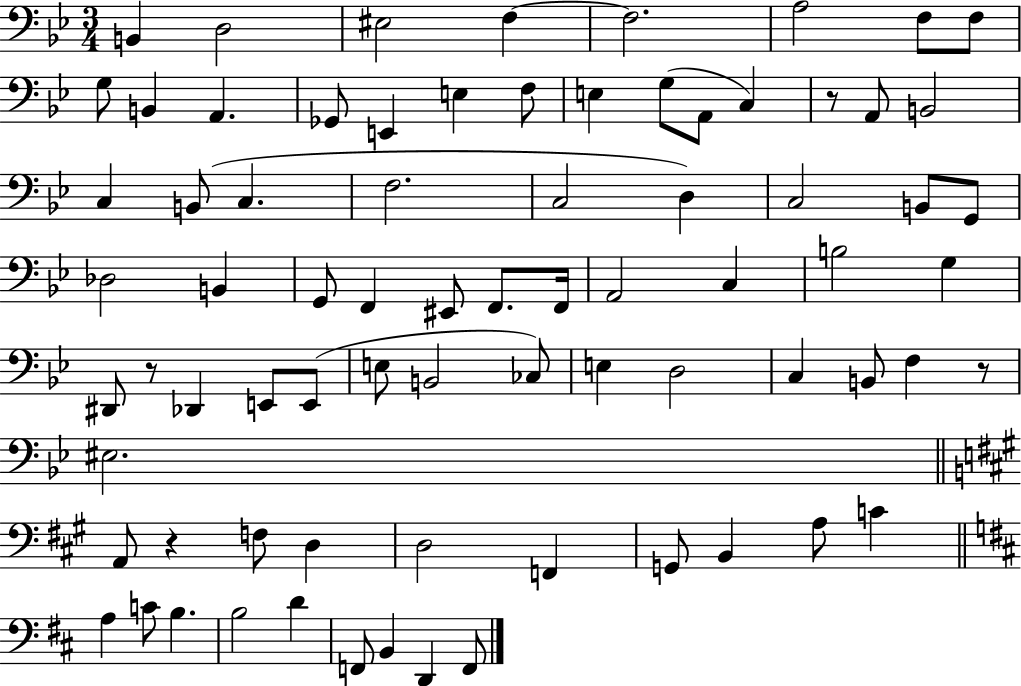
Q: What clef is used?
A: bass